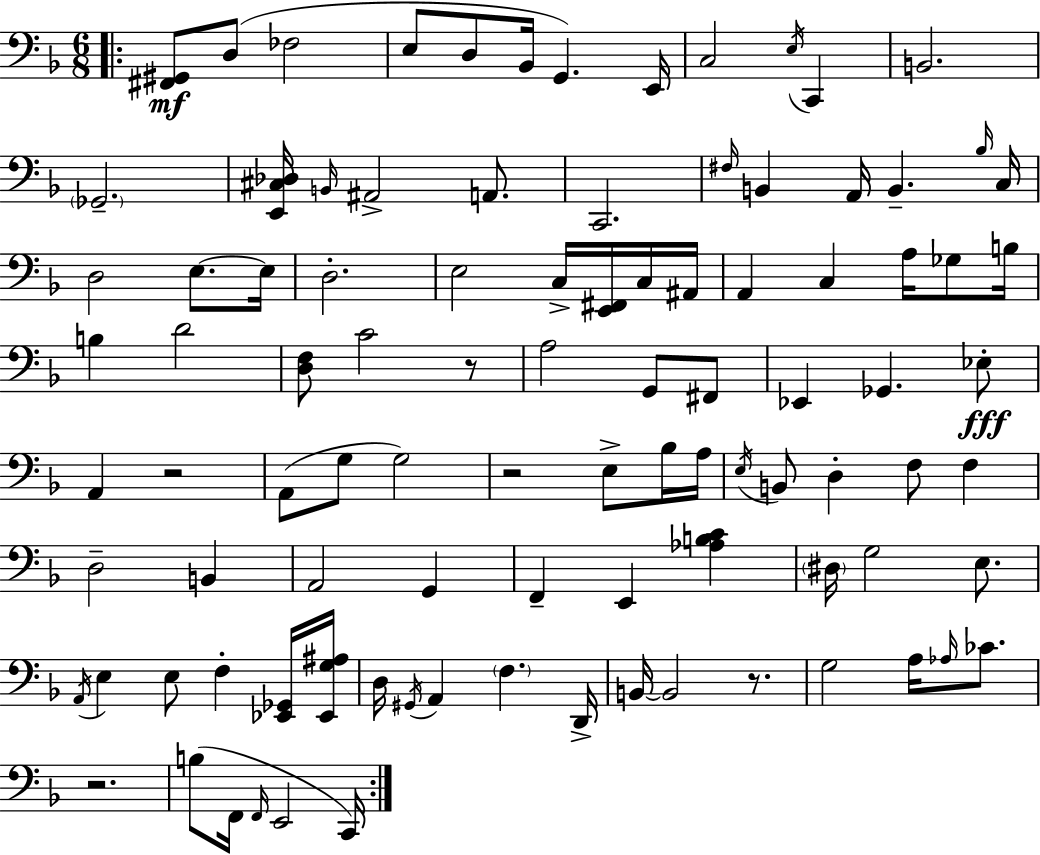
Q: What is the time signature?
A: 6/8